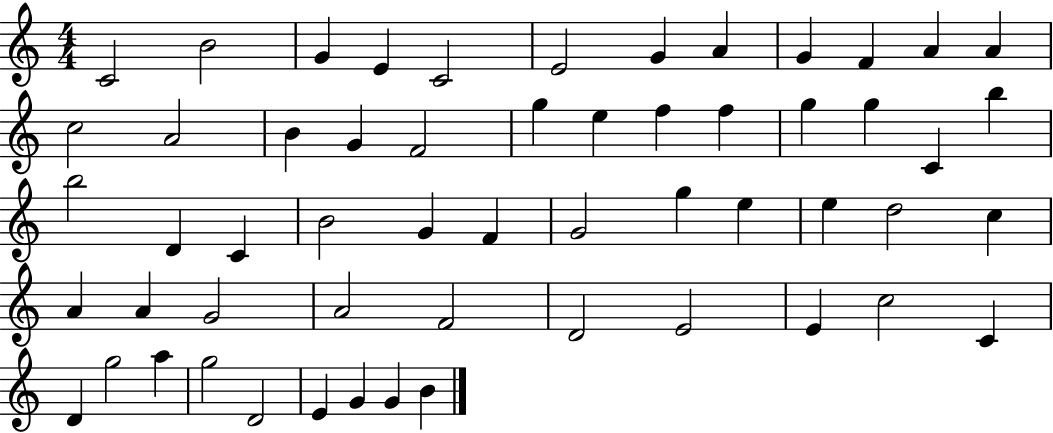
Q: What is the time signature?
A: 4/4